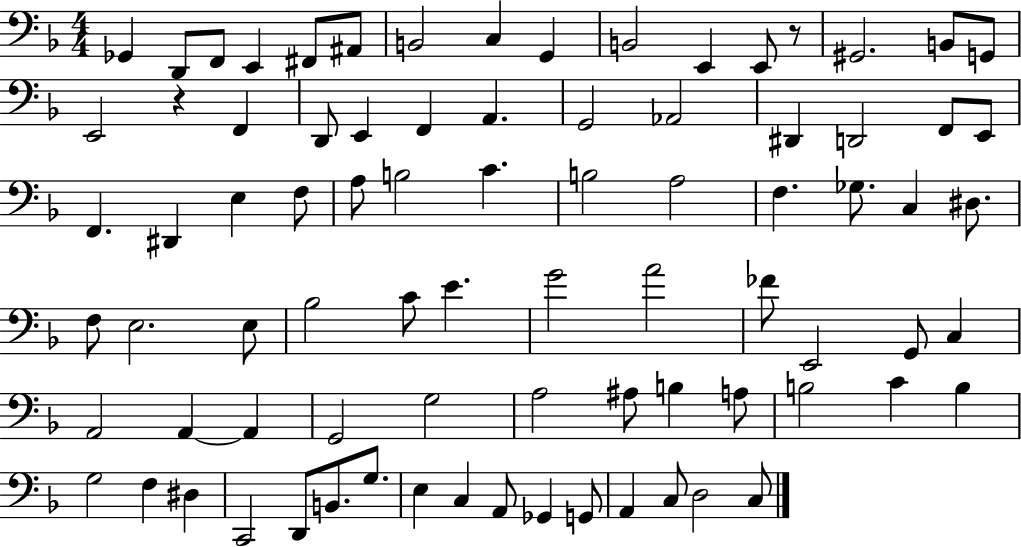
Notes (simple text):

Gb2/q D2/e F2/e E2/q F#2/e A#2/e B2/h C3/q G2/q B2/h E2/q E2/e R/e G#2/h. B2/e G2/e E2/h R/q F2/q D2/e E2/q F2/q A2/q. G2/h Ab2/h D#2/q D2/h F2/e E2/e F2/q. D#2/q E3/q F3/e A3/e B3/h C4/q. B3/h A3/h F3/q. Gb3/e. C3/q D#3/e. F3/e E3/h. E3/e Bb3/h C4/e E4/q. G4/h A4/h Fb4/e E2/h G2/e C3/q A2/h A2/q A2/q G2/h G3/h A3/h A#3/e B3/q A3/e B3/h C4/q B3/q G3/h F3/q D#3/q C2/h D2/e B2/e. G3/e. E3/q C3/q A2/e Gb2/q G2/e A2/q C3/e D3/h C3/e